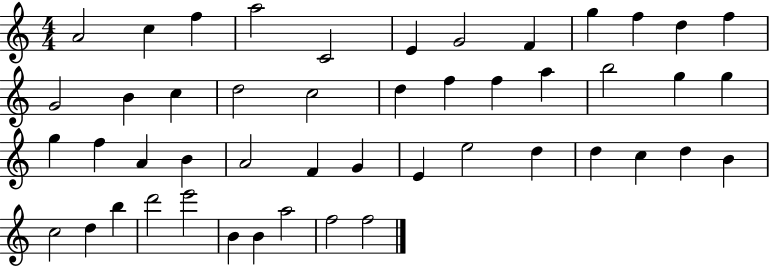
A4/h C5/q F5/q A5/h C4/h E4/q G4/h F4/q G5/q F5/q D5/q F5/q G4/h B4/q C5/q D5/h C5/h D5/q F5/q F5/q A5/q B5/h G5/q G5/q G5/q F5/q A4/q B4/q A4/h F4/q G4/q E4/q E5/h D5/q D5/q C5/q D5/q B4/q C5/h D5/q B5/q D6/h E6/h B4/q B4/q A5/h F5/h F5/h